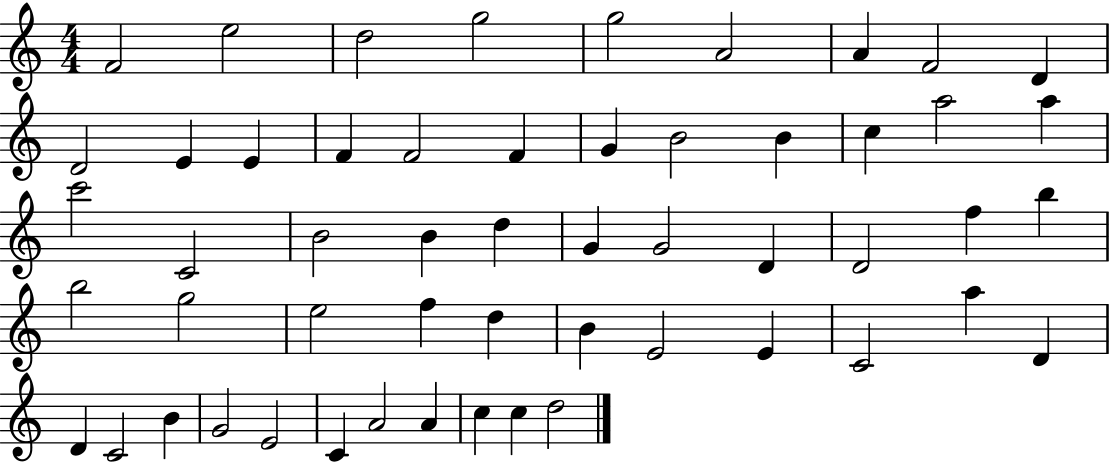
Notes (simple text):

F4/h E5/h D5/h G5/h G5/h A4/h A4/q F4/h D4/q D4/h E4/q E4/q F4/q F4/h F4/q G4/q B4/h B4/q C5/q A5/h A5/q C6/h C4/h B4/h B4/q D5/q G4/q G4/h D4/q D4/h F5/q B5/q B5/h G5/h E5/h F5/q D5/q B4/q E4/h E4/q C4/h A5/q D4/q D4/q C4/h B4/q G4/h E4/h C4/q A4/h A4/q C5/q C5/q D5/h